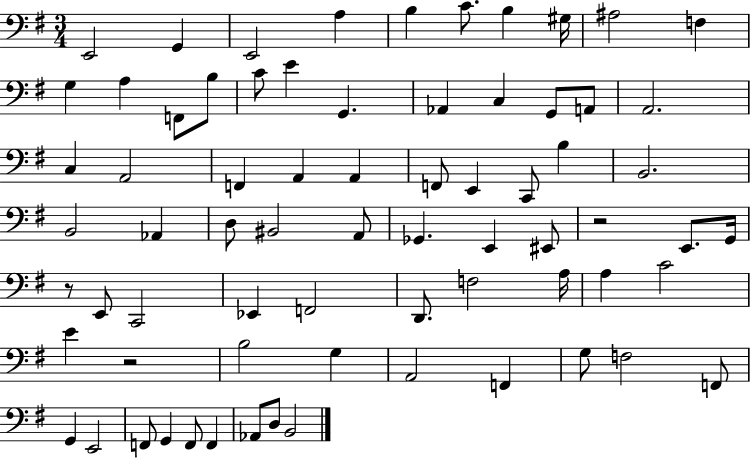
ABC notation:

X:1
T:
M:3/4
L:1/8
K:G clef=bass
E,,4 G,,2 | E,,4 A,2 | B,2 C3/2 B,2 ^G,/2 | ^A,4 =F,2 |
G,2 A,2 =F,, B, | C E2 G,,3 | _A,,2 C,2 G,, =A,, | A,,6 |
C,2 A,,4 | =F,,2 A,,2 A,,2 | =F,, E,,2 C,, B,2 | B,,6 |
B,,4 _A,,2 | D, ^B,,4 A,, | _G,,3 E,,2 ^E,, | z4 E,,3/2 G,,/2 |
z E,, C,,4 | _E,,2 =F,,4 | D,,3/2 =F,4 A,/2 | A,2 C4 |
E2 z4 | B,4 G,2 | A,,4 =F,,2 | G, =F,4 =F,, |
G,,2 E,,4 | =F,, G,,2 =F,, =F,,2 | _A,, D, B,,4 |]